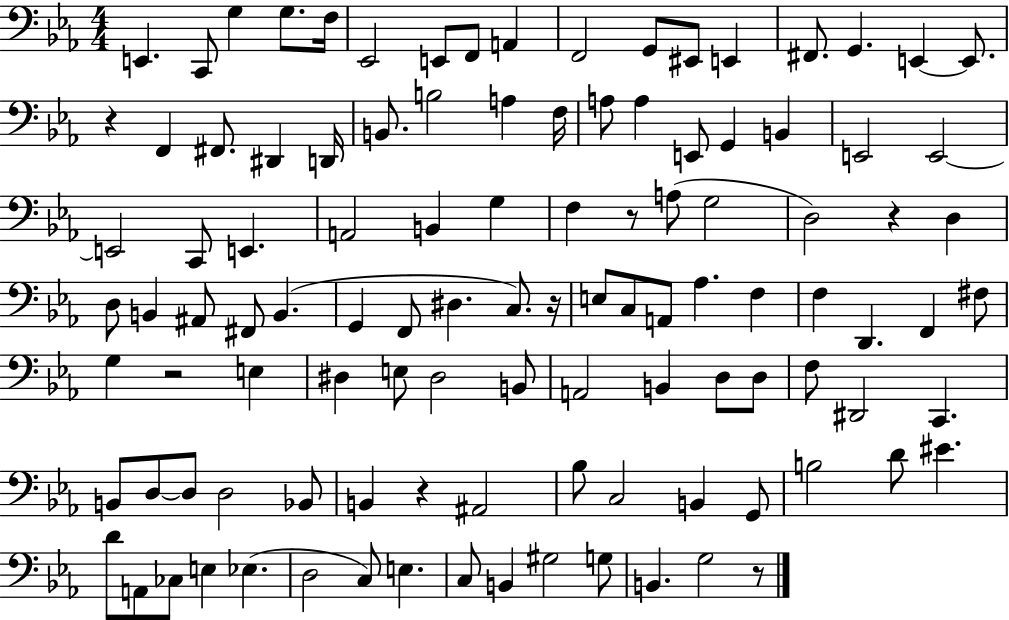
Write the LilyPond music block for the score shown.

{
  \clef bass
  \numericTimeSignature
  \time 4/4
  \key ees \major
  e,4. c,8 g4 g8. f16 | ees,2 e,8 f,8 a,4 | f,2 g,8 eis,8 e,4 | fis,8. g,4. e,4~ e,8. | \break r4 f,4 fis,8. dis,4 d,16 | b,8. b2 a4 f16 | a8 a4 e,8 g,4 b,4 | e,2 e,2~ | \break e,2 c,8 e,4. | a,2 b,4 g4 | f4 r8 a8( g2 | d2) r4 d4 | \break d8 b,4 ais,8 fis,8 b,4.( | g,4 f,8 dis4. c8.) r16 | e8 c8 a,8 aes4. f4 | f4 d,4. f,4 fis8 | \break g4 r2 e4 | dis4 e8 dis2 b,8 | a,2 b,4 d8 d8 | f8 dis,2 c,4. | \break b,8 d8~ d8 d2 bes,8 | b,4 r4 ais,2 | bes8 c2 b,4 g,8 | b2 d'8 eis'4. | \break d'8 a,8 ces8 e4 ees4.( | d2 c8) e4. | c8 b,4 gis2 g8 | b,4. g2 r8 | \break \bar "|."
}